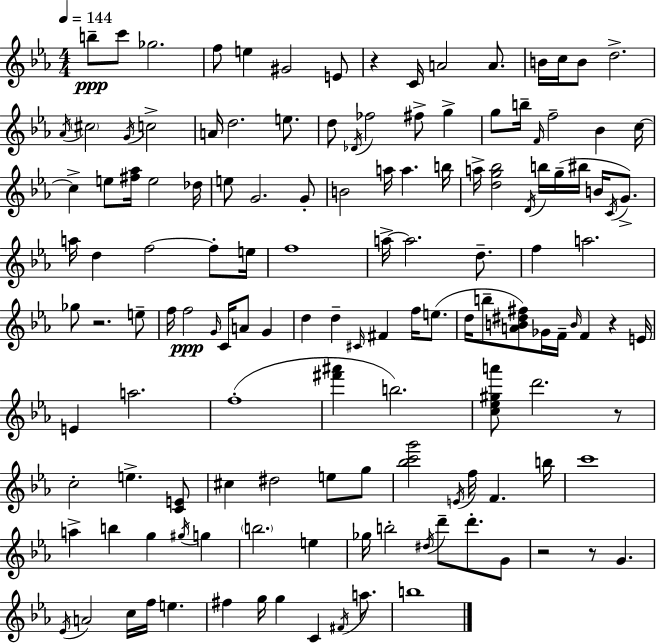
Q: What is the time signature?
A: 4/4